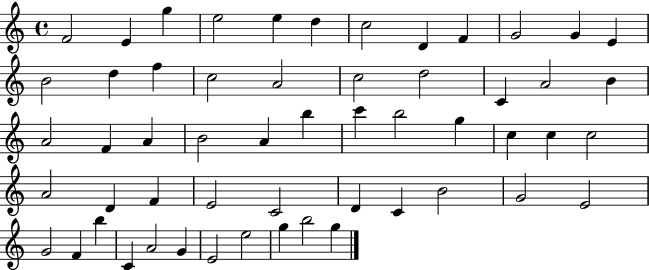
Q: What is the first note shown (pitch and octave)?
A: F4